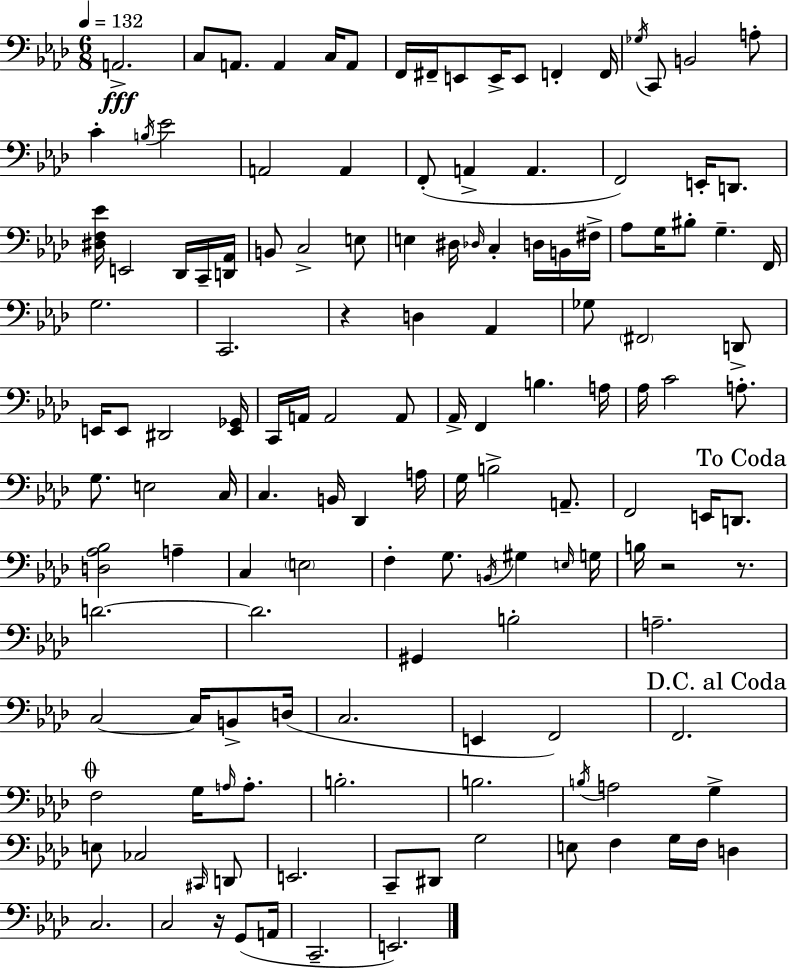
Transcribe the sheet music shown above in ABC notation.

X:1
T:
M:6/8
L:1/8
Q:1/4=132
K:Fm clef=bass
!fff!!accent!=A,,6 | C, =A,,3/2 =A,,2 C,/2 =A,, | F,,/2 !tenuto!^F,,/2 =E,, !accent!=E,,/2 =E,, .=F,,2 =F,,/2 | {/_G,/2} C,, =B,,4 .=A, |
.C2 {/=B,/2} E4 | =A,,4 =A,,2 | (.F,, !accent!=A,,2 =A,,3 | F,,4) .=E,,/2 =D,,3/2 |
[^D,F,E]/2 =E,,4 _D,,/2 !tenuto!C,,/2 [=D,,A,,]/2 | =B,, !accent!C,4 =E, | =E,2 ^D,/2 {_D,/2} .C,2 =D,/2 =B,,/2 !accent!^F,/2 | A, G,/2 .^B, !tenuto!G,3 F,,/2 |
G,6 | C,,6 | z2 =D,2 A,,2 | _G, ^F,,4 !accent!=D,, |
=E,,/2 =E,, ^D,,4 [=E,,_G,,]/2 | C,,/2 =A,,/2 =A,,4 =A,, | !accent!A,,/2 F,,2 =B,3 =A,/2 | A,/2 C4 .=A,3/2 |
G,3/2 =E,4 C,/2 | C,3 =B,,/2 D,,2 =A,/2 | G,/2 !accent!=B,4 !tenuto!=A,,3/2 | F,,4 =E,,/2 =D,,3/2 "^To Coda"|
[=D,A,B,]4 !tenuto!=A,2 | C,2 =E,4 | .F,2 G,3/2 {/=B,,/2} ^G,2 {=E,/2} =G,/2 | =B,/2 z4 z3/2 |
=D6- | =D6 | ^G,,2 .=B,4 | !tenuto!=A,6 |
C,4- C,/2 !accent!=B,, (=D,/2 | C,6 | =E,,2 F,,4) | F,,6 "^D.C. al Coda"|
!coda!F,4 G,/2 {=A,/2} .=A,3/2 | .=B,6 | =B,6 | {/=B,/2} =A,4 !accent!G,2 |
=E, _C,4 {^C,,/2} =D,, | =E,,6 | !tenuto!C,, ^D,, G,4 | =E, F,2 G,/2 F,/2 =D,2 |
C,6 | C,4 z/2 (G,, =A,,/2 | !tenuto!C,,6 | =E,,6) |]